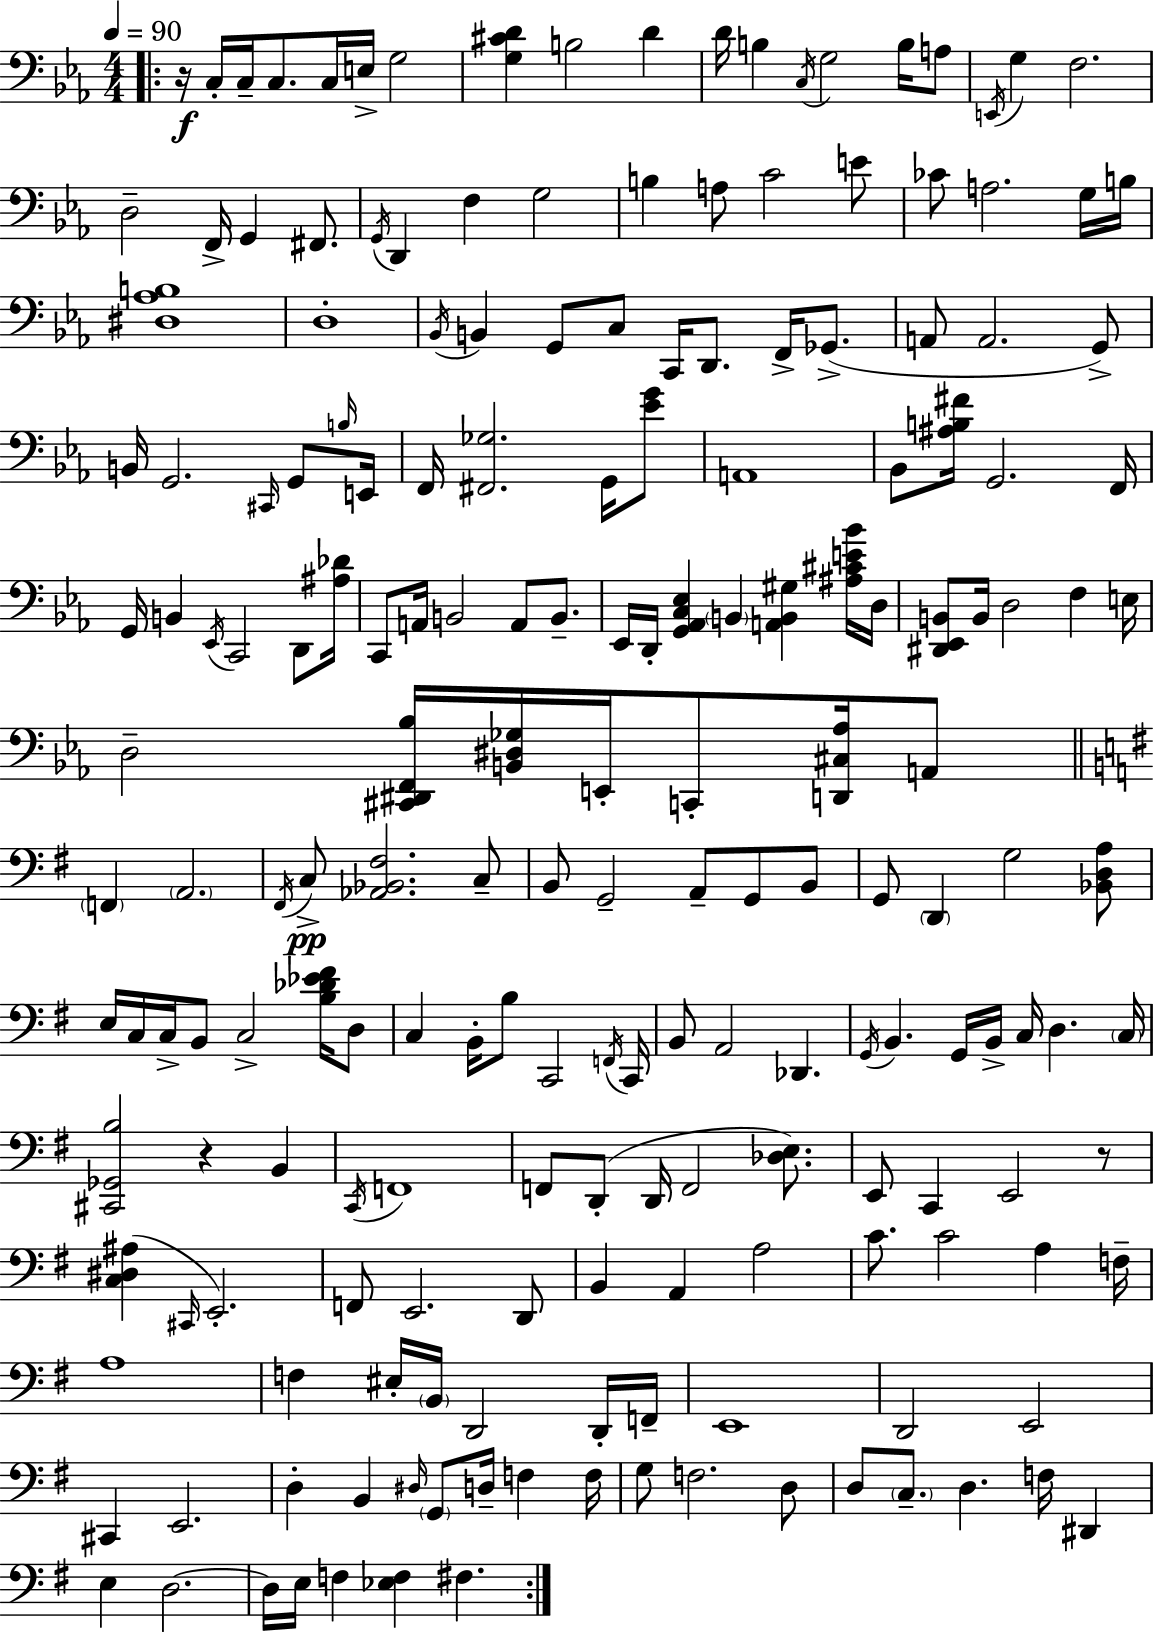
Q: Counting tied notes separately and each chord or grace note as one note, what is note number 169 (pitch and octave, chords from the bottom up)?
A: B2